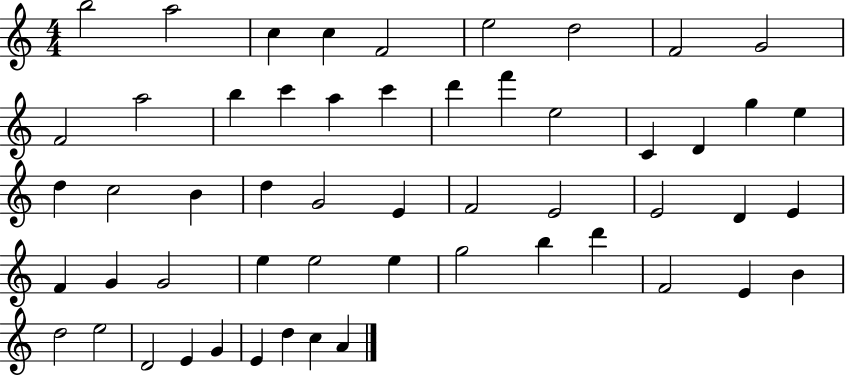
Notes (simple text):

B5/h A5/h C5/q C5/q F4/h E5/h D5/h F4/h G4/h F4/h A5/h B5/q C6/q A5/q C6/q D6/q F6/q E5/h C4/q D4/q G5/q E5/q D5/q C5/h B4/q D5/q G4/h E4/q F4/h E4/h E4/h D4/q E4/q F4/q G4/q G4/h E5/q E5/h E5/q G5/h B5/q D6/q F4/h E4/q B4/q D5/h E5/h D4/h E4/q G4/q E4/q D5/q C5/q A4/q